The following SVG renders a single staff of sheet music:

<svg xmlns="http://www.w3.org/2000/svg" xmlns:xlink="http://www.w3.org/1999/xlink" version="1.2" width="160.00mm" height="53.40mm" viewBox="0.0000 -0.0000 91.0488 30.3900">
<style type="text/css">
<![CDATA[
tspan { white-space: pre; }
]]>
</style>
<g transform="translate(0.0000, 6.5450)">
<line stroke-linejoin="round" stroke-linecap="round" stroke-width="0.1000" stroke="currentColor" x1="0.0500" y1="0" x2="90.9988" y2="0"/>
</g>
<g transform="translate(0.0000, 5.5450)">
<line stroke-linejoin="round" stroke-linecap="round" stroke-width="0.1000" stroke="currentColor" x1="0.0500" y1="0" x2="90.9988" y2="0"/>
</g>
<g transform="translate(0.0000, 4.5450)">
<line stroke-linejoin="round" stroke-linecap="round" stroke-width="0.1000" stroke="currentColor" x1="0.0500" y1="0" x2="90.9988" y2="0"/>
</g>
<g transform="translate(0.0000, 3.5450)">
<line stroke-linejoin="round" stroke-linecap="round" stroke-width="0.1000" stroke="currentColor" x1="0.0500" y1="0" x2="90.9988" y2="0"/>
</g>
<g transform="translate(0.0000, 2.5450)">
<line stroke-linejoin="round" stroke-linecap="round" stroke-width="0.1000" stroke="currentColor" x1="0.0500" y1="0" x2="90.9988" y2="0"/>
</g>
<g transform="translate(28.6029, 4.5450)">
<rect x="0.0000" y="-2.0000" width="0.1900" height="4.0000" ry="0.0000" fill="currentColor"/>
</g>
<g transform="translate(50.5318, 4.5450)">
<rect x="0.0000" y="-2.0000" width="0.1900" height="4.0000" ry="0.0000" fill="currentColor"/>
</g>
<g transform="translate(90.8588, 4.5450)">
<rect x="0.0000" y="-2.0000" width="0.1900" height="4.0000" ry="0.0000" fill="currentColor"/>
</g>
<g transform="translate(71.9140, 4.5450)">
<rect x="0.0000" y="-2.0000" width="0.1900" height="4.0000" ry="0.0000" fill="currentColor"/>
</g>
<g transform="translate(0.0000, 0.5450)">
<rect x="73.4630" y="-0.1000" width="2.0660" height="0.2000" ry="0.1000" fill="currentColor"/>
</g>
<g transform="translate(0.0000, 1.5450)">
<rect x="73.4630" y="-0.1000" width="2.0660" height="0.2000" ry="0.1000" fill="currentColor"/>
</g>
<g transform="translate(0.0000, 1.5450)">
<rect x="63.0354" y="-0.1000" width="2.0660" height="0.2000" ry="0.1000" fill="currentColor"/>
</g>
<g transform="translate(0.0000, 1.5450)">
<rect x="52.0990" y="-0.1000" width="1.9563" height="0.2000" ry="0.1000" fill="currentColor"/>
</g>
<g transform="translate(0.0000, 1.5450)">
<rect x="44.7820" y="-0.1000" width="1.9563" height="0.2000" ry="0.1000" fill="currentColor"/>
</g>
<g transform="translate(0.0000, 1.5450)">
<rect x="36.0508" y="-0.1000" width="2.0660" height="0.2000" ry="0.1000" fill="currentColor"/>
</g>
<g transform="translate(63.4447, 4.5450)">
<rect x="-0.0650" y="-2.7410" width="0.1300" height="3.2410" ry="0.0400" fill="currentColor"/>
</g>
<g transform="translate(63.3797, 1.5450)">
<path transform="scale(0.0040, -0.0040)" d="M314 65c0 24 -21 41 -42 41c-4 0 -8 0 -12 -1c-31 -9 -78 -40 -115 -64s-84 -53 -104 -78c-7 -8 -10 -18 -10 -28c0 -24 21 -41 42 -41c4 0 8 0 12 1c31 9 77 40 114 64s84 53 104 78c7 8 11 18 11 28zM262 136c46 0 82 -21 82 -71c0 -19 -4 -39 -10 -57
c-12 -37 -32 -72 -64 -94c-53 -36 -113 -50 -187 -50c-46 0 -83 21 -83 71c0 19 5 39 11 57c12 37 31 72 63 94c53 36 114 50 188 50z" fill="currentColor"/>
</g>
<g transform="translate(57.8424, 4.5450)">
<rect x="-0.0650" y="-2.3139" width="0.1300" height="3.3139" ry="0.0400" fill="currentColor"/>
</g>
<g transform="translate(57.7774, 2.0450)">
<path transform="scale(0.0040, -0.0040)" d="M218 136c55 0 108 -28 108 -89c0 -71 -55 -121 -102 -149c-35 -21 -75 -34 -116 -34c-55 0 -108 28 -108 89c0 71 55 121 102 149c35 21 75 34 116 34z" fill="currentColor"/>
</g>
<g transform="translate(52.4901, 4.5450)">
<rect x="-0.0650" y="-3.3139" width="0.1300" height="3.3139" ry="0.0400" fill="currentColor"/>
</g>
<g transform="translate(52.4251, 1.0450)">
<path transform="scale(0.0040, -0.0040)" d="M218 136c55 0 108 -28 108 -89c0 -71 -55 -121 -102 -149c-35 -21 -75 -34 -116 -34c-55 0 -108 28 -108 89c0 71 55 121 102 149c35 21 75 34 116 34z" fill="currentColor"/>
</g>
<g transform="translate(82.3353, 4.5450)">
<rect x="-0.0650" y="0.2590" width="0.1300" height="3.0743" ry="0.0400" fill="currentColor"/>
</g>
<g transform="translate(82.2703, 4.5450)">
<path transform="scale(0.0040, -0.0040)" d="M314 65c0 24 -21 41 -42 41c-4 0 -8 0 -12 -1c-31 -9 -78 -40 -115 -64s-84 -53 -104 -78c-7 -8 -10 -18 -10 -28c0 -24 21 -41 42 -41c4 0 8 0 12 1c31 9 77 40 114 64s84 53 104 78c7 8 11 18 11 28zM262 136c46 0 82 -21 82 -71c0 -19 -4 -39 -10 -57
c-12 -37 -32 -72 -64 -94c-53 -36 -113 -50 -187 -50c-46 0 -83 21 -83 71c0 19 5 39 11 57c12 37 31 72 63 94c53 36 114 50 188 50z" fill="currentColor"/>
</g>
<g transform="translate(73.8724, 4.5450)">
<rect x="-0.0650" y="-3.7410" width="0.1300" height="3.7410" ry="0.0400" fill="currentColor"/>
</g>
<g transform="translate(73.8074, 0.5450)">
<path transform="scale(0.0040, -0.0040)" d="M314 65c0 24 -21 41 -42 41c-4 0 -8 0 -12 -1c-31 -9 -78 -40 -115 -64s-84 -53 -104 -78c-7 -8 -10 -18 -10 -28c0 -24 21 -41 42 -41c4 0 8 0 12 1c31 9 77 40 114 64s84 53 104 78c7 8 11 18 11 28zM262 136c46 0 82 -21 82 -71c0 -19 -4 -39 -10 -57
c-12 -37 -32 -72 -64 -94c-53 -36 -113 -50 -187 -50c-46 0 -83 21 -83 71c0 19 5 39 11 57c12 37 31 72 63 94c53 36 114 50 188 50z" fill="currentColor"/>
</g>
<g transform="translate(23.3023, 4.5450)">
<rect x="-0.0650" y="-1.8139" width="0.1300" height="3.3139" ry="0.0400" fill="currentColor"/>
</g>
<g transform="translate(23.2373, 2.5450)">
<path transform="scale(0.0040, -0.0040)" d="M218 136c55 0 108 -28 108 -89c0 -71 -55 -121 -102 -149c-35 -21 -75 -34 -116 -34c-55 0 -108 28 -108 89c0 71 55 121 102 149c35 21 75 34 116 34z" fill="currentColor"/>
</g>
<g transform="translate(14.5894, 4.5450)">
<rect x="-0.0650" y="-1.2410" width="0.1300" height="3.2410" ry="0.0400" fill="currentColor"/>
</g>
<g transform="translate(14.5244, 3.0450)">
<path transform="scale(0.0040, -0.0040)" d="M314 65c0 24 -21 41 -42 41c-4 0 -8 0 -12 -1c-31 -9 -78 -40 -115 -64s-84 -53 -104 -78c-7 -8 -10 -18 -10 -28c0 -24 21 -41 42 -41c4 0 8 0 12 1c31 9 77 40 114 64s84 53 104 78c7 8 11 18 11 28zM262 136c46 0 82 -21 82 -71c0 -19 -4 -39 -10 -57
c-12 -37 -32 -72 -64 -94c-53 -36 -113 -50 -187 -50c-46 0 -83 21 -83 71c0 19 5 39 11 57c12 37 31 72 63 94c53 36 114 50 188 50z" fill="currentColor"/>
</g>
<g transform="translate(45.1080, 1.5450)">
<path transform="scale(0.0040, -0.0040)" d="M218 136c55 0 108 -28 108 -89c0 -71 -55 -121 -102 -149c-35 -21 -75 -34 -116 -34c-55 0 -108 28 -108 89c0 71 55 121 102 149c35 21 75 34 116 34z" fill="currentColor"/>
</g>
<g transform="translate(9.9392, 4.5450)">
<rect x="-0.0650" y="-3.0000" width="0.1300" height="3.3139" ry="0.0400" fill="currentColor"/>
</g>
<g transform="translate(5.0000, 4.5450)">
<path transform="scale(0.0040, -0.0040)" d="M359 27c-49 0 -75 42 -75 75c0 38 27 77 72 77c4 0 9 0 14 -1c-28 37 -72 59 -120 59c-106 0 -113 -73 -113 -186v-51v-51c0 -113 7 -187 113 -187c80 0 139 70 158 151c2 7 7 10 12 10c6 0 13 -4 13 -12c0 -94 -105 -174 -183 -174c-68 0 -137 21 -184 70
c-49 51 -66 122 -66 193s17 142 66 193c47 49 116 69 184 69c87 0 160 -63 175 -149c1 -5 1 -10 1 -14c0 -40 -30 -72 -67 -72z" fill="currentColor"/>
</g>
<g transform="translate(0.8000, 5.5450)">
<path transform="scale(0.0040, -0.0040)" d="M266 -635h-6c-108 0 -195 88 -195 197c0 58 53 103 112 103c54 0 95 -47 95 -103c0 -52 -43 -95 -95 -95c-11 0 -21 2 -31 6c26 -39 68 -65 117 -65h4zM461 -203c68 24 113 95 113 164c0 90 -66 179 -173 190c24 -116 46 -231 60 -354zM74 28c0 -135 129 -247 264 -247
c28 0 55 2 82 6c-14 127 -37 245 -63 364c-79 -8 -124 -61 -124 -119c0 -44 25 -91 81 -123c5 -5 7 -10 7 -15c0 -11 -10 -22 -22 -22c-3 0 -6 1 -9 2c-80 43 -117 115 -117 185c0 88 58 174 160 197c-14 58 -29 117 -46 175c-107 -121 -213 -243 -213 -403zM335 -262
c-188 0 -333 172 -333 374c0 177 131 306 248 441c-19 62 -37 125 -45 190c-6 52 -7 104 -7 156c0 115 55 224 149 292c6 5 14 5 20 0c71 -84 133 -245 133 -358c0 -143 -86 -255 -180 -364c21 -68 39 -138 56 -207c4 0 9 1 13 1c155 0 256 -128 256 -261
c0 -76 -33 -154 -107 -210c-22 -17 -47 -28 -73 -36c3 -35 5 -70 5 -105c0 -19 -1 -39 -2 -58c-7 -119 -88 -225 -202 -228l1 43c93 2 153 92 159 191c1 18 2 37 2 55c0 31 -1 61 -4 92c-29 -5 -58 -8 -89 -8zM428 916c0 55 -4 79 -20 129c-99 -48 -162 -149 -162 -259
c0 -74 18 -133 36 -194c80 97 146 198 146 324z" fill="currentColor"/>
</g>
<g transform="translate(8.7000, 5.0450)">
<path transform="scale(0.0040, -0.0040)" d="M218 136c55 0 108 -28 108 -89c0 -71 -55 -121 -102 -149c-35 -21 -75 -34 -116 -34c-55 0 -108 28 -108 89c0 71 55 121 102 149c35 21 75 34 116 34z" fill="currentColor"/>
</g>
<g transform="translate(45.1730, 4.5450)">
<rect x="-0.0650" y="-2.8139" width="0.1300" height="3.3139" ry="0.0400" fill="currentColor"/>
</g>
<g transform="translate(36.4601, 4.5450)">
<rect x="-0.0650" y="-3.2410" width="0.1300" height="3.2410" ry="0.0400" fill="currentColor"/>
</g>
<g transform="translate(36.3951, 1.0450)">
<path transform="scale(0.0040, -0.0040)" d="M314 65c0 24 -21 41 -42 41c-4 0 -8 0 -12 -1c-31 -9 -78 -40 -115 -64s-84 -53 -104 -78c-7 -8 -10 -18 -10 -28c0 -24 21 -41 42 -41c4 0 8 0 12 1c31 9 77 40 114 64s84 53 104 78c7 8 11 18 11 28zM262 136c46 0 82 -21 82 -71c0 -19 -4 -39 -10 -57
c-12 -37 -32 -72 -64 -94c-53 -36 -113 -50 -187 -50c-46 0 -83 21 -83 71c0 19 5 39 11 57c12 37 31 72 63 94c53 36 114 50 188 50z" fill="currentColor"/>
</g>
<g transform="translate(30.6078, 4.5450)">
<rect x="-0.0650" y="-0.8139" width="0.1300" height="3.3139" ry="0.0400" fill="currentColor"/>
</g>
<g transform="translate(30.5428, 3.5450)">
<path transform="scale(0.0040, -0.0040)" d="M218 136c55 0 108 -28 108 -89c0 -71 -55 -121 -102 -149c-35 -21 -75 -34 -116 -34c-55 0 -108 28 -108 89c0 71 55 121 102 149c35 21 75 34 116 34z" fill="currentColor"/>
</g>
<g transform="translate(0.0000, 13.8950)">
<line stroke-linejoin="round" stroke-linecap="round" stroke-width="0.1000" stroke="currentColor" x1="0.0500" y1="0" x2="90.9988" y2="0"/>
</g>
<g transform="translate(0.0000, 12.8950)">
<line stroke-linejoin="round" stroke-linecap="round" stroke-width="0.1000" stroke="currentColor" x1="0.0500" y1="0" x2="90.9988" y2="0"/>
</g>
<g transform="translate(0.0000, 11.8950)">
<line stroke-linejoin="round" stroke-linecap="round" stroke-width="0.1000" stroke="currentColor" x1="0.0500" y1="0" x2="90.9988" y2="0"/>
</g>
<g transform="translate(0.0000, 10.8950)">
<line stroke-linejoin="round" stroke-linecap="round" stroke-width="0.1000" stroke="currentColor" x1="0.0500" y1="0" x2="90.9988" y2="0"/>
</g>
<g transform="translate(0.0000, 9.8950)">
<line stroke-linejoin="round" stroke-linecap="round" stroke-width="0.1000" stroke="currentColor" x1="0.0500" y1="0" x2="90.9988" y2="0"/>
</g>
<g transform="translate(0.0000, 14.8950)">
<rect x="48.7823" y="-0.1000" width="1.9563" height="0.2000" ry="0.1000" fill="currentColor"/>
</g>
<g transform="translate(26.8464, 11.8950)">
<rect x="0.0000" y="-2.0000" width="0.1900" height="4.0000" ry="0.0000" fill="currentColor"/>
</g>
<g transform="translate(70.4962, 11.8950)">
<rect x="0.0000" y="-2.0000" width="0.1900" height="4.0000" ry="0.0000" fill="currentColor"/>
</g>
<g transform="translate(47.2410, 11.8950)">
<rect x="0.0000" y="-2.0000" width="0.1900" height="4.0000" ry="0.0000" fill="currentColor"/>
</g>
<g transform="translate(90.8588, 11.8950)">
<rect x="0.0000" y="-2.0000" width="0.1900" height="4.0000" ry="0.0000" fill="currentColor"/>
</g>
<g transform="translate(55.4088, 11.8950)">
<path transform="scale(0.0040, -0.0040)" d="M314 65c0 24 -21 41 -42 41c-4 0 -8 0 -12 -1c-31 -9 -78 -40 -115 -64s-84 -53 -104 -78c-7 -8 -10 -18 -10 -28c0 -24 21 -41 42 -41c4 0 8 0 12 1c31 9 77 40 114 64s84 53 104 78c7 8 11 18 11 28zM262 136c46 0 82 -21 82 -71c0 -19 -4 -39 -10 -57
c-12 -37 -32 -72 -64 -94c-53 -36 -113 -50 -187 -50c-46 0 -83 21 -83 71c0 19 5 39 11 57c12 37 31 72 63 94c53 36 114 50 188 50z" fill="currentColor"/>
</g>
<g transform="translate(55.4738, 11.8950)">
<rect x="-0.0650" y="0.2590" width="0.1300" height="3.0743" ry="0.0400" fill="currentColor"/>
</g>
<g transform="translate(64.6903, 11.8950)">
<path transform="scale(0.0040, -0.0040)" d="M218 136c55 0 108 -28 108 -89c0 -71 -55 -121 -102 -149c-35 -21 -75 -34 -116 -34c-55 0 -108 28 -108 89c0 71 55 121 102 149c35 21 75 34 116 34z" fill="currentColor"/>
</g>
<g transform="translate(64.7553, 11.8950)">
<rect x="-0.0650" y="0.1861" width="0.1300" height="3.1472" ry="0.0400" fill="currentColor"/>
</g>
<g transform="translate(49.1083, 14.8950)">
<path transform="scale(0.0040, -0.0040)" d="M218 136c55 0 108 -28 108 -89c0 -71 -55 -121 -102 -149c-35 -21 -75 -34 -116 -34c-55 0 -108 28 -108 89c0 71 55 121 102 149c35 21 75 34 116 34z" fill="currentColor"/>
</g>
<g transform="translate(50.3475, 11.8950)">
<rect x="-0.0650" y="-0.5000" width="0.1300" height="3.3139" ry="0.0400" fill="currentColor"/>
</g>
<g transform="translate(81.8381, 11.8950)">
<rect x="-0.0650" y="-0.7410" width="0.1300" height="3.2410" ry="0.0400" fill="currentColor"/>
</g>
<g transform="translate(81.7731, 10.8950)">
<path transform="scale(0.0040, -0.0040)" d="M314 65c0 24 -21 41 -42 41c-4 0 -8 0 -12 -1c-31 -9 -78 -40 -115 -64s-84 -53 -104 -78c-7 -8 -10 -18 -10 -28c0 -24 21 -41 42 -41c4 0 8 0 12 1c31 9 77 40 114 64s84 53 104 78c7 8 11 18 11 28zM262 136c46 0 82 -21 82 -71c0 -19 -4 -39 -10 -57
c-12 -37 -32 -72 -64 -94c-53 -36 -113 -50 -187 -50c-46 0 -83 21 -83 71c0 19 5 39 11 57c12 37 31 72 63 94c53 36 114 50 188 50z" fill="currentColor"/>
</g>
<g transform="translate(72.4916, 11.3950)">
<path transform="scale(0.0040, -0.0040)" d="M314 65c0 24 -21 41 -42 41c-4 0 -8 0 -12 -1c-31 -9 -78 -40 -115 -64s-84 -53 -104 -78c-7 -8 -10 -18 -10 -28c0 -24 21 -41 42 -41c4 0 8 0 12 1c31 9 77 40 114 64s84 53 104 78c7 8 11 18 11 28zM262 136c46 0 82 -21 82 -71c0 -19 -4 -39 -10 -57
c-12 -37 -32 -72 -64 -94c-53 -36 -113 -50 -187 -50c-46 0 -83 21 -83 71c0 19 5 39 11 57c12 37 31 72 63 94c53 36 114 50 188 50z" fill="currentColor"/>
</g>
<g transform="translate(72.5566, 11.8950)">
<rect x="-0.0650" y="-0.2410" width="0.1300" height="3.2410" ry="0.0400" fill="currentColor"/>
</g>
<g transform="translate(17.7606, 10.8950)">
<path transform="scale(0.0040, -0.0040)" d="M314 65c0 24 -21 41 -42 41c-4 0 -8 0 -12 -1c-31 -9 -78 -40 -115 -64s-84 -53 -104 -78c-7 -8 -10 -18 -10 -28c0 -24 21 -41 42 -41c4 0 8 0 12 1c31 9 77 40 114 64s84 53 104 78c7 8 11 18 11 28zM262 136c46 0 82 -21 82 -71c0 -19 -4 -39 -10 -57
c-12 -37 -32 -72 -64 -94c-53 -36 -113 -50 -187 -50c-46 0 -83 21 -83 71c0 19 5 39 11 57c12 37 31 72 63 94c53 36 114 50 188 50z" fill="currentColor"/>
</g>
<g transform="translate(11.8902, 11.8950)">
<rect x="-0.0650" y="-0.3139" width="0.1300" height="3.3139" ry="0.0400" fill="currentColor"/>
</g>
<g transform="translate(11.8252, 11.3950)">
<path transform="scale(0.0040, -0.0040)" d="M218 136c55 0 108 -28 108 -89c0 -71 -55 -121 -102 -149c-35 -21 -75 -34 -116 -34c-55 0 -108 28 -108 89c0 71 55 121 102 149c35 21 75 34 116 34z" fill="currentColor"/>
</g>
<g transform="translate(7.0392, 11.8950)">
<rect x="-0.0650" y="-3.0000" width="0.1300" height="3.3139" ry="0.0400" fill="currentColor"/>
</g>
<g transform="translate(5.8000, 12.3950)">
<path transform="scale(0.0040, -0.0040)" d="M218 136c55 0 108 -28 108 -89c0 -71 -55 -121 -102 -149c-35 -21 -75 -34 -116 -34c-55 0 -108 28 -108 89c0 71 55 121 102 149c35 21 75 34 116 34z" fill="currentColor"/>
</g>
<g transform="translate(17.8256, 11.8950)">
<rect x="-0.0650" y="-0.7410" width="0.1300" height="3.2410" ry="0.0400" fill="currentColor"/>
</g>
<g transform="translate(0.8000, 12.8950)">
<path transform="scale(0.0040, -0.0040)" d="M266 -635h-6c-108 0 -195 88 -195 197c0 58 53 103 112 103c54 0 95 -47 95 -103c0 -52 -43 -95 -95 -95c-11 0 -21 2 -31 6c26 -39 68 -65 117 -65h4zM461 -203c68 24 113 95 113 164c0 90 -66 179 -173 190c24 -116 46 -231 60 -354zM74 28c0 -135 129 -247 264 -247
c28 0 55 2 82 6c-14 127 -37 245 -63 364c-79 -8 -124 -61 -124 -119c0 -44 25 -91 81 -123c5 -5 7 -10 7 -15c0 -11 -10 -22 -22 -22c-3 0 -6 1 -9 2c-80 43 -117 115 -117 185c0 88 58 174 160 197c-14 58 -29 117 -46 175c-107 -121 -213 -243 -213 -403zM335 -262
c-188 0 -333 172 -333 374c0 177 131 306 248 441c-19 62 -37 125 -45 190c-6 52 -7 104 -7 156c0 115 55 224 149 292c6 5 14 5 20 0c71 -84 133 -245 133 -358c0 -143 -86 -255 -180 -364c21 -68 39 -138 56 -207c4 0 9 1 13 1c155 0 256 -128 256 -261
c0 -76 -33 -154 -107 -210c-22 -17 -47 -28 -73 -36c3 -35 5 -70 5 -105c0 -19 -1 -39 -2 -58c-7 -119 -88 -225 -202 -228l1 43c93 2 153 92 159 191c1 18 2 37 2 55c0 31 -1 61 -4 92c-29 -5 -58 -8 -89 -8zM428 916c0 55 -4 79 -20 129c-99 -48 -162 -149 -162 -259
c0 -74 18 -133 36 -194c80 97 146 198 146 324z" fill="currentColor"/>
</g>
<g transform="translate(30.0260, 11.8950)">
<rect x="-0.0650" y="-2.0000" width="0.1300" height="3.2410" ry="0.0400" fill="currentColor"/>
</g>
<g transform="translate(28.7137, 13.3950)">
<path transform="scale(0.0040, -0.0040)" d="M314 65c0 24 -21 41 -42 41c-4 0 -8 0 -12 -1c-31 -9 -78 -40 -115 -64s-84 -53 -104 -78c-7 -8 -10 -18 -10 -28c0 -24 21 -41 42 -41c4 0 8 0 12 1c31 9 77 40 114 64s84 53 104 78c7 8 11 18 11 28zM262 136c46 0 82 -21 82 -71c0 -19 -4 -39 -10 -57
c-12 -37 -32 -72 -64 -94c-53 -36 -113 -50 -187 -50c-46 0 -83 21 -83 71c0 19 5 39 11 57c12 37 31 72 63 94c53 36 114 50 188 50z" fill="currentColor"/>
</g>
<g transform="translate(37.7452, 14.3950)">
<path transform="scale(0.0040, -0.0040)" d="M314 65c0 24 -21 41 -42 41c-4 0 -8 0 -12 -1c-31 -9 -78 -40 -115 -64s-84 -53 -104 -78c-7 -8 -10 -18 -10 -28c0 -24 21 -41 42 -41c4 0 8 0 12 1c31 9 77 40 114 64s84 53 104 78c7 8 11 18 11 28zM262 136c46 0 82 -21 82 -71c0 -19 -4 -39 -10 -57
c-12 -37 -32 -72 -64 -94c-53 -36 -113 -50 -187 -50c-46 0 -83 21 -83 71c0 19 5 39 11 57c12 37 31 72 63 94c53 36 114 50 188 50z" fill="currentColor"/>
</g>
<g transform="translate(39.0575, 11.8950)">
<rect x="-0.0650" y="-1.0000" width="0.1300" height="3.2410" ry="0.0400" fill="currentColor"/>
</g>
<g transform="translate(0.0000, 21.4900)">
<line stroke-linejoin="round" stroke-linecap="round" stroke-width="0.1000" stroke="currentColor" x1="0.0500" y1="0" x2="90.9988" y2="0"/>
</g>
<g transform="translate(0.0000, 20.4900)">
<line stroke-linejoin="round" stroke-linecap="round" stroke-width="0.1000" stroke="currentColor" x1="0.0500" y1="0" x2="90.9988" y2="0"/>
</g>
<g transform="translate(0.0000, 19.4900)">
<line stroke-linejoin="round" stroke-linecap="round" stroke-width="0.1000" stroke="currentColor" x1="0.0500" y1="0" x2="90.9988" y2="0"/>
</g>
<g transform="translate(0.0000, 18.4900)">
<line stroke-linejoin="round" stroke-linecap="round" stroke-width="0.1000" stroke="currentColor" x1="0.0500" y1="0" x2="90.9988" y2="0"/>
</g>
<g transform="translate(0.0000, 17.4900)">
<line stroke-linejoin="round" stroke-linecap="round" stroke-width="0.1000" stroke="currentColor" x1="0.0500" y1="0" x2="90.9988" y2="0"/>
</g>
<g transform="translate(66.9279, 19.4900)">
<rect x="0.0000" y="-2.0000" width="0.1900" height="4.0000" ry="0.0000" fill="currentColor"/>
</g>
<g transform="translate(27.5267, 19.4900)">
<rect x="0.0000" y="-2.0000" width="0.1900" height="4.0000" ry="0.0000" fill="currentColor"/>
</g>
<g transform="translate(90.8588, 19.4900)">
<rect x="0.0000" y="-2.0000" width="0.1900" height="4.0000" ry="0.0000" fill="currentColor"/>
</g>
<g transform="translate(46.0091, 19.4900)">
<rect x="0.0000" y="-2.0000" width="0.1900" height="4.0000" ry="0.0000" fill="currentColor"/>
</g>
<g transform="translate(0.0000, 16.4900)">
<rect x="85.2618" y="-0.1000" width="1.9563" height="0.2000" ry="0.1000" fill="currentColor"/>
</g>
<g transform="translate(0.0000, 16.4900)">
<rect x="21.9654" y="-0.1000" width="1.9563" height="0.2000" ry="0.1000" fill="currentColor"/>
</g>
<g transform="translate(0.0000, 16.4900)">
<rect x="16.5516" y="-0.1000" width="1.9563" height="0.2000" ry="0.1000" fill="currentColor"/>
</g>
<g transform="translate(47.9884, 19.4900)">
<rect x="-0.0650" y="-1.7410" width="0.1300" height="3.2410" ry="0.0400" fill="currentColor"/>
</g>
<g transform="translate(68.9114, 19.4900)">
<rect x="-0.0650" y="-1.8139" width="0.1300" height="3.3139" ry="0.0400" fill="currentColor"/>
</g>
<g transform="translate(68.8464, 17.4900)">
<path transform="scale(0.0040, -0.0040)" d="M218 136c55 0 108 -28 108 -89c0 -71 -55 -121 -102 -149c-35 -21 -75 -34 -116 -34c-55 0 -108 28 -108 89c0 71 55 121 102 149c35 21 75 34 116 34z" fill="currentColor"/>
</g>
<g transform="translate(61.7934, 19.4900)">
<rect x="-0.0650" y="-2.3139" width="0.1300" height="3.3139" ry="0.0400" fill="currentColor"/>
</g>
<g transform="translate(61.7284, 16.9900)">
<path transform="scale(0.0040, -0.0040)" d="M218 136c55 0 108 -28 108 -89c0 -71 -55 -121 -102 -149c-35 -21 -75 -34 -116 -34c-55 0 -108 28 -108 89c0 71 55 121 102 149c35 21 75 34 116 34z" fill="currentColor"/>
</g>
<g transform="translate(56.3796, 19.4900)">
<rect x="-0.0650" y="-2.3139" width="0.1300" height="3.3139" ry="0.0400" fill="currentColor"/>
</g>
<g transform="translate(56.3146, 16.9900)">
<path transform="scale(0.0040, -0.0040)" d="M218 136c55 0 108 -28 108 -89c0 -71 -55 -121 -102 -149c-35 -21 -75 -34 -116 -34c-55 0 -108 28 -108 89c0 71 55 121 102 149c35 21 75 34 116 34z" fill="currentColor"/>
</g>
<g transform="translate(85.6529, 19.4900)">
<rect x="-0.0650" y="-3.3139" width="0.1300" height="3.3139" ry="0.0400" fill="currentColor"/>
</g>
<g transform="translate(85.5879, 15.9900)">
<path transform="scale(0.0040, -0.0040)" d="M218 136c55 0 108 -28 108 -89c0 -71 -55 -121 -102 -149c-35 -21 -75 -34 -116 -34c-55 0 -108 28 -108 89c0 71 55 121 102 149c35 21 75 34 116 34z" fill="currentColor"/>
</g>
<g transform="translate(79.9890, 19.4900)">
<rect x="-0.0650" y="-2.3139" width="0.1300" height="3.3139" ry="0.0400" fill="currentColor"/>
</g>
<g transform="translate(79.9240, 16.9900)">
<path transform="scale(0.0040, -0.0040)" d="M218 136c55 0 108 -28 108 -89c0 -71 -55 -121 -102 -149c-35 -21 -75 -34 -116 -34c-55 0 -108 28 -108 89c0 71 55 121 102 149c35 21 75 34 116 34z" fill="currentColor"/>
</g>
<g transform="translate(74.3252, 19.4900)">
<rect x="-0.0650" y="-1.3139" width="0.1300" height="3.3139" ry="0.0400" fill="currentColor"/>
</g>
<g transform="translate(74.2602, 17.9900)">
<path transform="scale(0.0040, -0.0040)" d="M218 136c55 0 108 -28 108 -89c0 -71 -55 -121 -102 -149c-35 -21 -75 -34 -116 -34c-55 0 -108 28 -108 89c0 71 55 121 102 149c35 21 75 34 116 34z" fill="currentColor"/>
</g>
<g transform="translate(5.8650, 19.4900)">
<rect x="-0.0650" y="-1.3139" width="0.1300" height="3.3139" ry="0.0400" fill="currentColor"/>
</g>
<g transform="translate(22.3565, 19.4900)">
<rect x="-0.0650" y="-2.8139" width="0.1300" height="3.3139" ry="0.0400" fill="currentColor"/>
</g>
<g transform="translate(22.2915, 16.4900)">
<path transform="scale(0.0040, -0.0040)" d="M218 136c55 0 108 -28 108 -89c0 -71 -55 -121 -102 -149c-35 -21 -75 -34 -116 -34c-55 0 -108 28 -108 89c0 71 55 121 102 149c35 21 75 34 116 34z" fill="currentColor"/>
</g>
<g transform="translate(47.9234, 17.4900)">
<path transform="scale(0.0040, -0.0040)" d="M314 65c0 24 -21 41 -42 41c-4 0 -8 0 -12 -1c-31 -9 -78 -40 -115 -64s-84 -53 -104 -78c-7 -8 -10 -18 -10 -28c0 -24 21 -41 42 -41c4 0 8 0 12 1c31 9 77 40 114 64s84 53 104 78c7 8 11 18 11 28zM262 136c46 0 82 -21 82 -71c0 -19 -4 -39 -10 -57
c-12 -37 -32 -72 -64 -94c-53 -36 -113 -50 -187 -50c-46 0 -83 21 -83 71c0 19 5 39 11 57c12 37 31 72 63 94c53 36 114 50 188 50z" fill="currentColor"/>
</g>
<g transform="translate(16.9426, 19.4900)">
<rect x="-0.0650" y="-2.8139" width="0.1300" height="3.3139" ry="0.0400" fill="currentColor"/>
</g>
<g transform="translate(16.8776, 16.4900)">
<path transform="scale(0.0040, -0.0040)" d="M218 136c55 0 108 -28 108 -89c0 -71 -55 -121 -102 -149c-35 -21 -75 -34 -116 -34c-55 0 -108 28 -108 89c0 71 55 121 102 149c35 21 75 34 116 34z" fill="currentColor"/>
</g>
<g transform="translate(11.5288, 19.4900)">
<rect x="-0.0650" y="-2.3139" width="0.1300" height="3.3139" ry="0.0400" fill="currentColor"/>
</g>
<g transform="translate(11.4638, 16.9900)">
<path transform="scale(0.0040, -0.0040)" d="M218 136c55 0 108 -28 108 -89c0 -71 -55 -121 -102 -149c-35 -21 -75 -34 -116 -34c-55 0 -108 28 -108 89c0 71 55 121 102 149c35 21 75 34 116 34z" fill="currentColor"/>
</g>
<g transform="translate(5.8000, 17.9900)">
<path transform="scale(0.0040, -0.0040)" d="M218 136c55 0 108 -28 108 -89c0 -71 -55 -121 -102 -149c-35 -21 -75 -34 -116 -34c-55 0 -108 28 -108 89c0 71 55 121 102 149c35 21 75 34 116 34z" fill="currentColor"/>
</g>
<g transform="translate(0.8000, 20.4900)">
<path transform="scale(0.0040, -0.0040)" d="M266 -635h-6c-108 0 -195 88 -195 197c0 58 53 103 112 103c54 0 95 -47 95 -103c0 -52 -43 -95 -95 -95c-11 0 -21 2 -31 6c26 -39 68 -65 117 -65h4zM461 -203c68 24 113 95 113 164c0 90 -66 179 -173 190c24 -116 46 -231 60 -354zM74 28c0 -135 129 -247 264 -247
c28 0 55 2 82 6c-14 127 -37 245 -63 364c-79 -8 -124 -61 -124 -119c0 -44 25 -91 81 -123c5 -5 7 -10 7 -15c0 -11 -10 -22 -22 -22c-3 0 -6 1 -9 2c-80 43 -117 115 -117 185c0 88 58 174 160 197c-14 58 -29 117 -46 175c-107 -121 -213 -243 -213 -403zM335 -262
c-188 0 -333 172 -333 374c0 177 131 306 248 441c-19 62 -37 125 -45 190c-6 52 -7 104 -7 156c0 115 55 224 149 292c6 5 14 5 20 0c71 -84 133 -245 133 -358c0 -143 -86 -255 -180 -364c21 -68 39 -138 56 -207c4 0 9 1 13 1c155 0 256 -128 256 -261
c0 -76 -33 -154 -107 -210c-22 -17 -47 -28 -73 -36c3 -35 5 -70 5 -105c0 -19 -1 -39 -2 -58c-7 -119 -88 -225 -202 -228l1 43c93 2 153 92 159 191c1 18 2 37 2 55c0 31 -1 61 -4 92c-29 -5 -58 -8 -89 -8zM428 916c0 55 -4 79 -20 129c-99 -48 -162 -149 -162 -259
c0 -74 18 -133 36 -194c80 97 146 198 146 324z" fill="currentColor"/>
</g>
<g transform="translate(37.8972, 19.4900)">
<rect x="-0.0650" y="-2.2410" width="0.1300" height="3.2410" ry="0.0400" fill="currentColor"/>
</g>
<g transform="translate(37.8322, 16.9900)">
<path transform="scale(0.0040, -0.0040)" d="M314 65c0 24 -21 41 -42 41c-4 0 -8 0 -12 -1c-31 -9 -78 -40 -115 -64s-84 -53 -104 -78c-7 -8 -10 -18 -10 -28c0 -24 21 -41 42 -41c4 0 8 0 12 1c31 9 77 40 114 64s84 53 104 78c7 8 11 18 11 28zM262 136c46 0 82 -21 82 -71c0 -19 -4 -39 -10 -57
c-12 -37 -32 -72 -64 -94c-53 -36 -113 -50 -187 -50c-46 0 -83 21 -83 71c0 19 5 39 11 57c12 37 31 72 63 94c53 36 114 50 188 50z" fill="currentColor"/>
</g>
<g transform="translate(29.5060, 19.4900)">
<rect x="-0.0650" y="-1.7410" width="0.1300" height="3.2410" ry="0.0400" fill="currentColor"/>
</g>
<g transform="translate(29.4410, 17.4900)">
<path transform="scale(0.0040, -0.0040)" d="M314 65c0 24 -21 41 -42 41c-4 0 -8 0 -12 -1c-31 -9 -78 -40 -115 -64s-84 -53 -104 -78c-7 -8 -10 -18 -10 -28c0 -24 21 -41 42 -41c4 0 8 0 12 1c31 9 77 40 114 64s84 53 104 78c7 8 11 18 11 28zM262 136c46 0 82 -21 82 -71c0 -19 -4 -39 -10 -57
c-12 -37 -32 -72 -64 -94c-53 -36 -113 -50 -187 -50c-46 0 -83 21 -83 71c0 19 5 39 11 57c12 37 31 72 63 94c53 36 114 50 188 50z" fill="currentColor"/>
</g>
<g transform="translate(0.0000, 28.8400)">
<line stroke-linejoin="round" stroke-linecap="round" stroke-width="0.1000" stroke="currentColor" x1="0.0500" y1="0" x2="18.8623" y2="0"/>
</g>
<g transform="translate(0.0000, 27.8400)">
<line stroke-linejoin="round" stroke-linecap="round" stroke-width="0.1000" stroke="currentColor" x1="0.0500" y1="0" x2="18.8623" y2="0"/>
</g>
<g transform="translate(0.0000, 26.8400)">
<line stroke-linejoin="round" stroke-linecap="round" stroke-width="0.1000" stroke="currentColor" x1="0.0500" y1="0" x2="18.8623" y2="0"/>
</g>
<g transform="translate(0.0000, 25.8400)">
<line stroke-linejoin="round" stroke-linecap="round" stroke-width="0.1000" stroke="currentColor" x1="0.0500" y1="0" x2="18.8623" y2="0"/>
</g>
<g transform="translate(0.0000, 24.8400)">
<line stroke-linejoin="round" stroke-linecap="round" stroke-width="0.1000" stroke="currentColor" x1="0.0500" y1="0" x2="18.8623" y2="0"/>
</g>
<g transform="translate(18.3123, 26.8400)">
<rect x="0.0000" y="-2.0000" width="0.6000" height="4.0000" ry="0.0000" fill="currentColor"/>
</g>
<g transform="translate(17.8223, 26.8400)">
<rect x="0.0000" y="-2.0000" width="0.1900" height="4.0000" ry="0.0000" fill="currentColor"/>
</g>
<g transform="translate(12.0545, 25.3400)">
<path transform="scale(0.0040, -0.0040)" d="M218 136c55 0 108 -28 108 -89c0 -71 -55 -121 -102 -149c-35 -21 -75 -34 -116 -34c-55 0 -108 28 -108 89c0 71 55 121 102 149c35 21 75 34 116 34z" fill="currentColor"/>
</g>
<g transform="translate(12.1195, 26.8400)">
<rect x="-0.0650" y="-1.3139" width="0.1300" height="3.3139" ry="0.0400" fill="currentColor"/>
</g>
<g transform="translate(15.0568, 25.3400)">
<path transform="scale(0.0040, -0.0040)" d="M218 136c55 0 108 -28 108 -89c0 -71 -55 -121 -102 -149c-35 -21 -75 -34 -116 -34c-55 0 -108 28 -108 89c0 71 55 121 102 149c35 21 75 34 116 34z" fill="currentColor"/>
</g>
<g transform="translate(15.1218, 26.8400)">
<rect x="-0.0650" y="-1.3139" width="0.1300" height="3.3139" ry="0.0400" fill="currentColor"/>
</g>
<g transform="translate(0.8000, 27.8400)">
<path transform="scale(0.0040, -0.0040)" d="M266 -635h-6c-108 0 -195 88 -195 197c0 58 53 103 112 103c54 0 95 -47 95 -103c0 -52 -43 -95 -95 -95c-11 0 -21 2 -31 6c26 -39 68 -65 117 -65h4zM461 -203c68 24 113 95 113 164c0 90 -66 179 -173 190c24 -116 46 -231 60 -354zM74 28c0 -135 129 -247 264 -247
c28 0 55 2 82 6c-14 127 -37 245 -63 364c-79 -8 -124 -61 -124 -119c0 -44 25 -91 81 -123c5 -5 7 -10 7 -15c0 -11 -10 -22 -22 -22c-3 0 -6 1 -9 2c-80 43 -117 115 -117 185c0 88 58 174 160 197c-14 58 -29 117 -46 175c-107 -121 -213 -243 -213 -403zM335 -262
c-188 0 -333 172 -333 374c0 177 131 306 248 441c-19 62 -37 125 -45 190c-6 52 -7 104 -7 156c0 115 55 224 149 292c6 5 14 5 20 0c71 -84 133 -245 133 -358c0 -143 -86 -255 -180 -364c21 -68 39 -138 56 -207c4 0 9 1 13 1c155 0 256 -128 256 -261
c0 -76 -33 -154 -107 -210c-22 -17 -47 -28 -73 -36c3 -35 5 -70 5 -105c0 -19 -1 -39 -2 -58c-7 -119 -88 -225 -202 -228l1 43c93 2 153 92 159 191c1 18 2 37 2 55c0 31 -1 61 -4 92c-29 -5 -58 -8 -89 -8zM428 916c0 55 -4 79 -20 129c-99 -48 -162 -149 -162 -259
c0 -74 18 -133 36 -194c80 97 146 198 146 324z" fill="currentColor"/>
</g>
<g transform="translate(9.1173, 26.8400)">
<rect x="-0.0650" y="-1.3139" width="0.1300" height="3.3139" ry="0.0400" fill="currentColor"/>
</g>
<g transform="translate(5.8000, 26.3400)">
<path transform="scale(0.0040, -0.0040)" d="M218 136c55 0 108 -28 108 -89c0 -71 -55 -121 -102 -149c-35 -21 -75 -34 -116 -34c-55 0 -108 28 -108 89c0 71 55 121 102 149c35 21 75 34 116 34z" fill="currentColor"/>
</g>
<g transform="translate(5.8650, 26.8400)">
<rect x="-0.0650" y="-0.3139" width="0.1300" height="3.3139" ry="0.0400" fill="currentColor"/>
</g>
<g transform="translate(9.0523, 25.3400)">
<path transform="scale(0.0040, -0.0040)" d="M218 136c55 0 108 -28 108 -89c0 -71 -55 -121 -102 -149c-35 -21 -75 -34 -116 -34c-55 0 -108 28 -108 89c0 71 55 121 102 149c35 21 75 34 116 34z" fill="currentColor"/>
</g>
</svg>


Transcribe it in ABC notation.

X:1
T:
M:C
L:1/8
K:C
A2 e4 f2 | d2 b4 a2 | b2 g2 a4 | c'4 B4 |
A2 c2 d4 | F4 D4 | C2 B4 B2 | c4 d4 |
e2 g2 a2 a2 | f4 g4 | f4 g2 g2 | f2 e2 g2 b2 |
c2 e2 e2 e2 |]